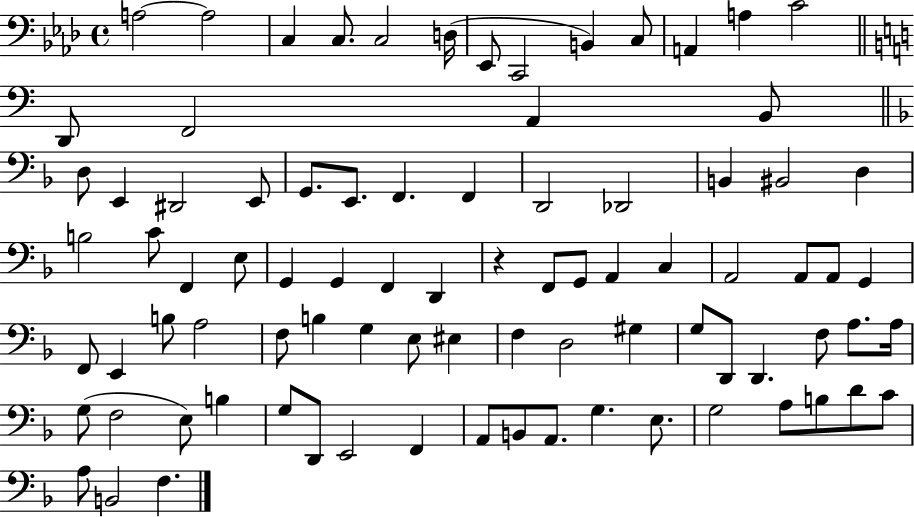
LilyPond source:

{
  \clef bass
  \time 4/4
  \defaultTimeSignature
  \key aes \major
  a2~ a2 | c4 c8. c2 d16( | ees,8 c,2 b,4) c8 | a,4 a4 c'2 | \break \bar "||" \break \key c \major d,8 f,2 a,4 b,8 | \bar "||" \break \key f \major d8 e,4 dis,2 e,8 | g,8. e,8. f,4. f,4 | d,2 des,2 | b,4 bis,2 d4 | \break b2 c'8 f,4 e8 | g,4 g,4 f,4 d,4 | r4 f,8 g,8 a,4 c4 | a,2 a,8 a,8 g,4 | \break f,8 e,4 b8 a2 | f8 b4 g4 e8 eis4 | f4 d2 gis4 | g8 d,8 d,4. f8 a8. a16 | \break g8( f2 e8) b4 | g8 d,8 e,2 f,4 | a,8 b,8 a,8. g4. e8. | g2 a8 b8 d'8 c'8 | \break a8 b,2 f4. | \bar "|."
}